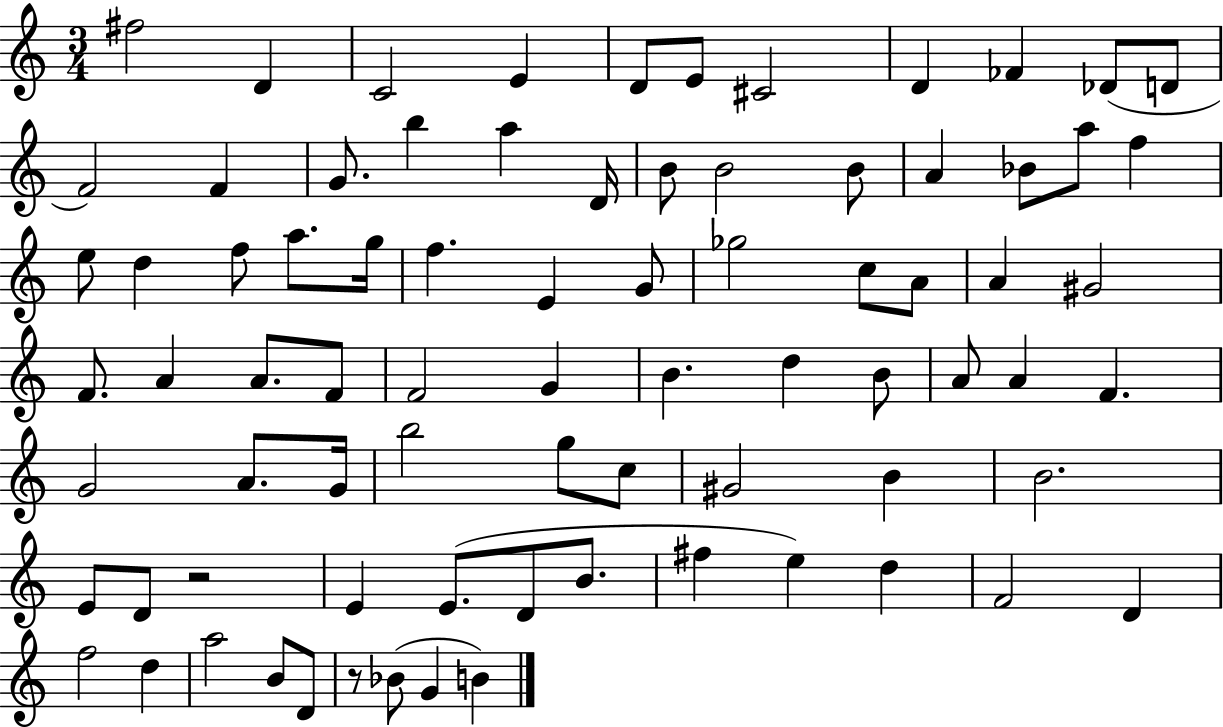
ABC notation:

X:1
T:
M:3/4
L:1/8
K:C
^f4 D2 | C4 E2 | D E ^C4 | D2 _F2 (_D =D |
F4) F2 | G3/2 b2 a2 D/2 | B B4 B | A2 _B a f2 |
e d2 f a3/2 g/2 | f3 E2 G | _g4 c A | A2 ^G4 |
F3/2 A2 A3/2 F | F4 G2 | B3 d2 B | A A2 F3 |
G4 A3/2 G/2 | b4 g c | ^G4 B2 | B6 |
E D z4 | E2 (E3/2 D B3/2 | ^f2 e2) d2 | F4 D2 |
f4 d2 | a4 B D | z (_B G2 =B2) |]